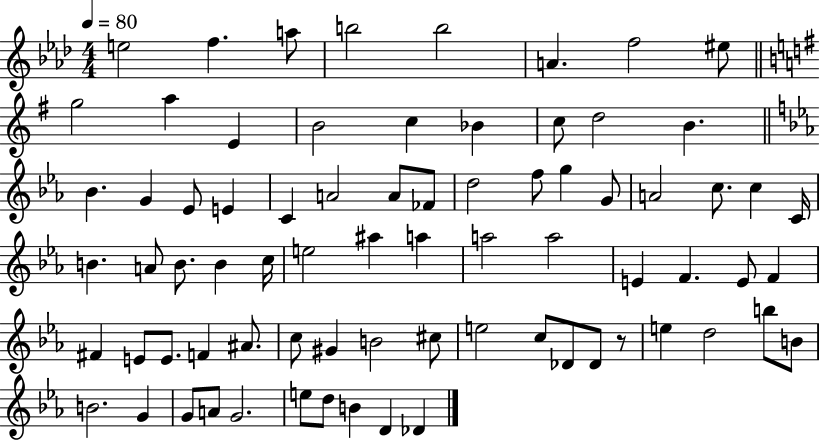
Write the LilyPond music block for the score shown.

{
  \clef treble
  \numericTimeSignature
  \time 4/4
  \key aes \major
  \tempo 4 = 80
  e''2 f''4. a''8 | b''2 b''2 | a'4. f''2 eis''8 | \bar "||" \break \key g \major g''2 a''4 e'4 | b'2 c''4 bes'4 | c''8 d''2 b'4. | \bar "||" \break \key c \minor bes'4. g'4 ees'8 e'4 | c'4 a'2 a'8 fes'8 | d''2 f''8 g''4 g'8 | a'2 c''8. c''4 c'16 | \break b'4. a'8 b'8. b'4 c''16 | e''2 ais''4 a''4 | a''2 a''2 | e'4 f'4. e'8 f'4 | \break fis'4 e'8 e'8. f'4 ais'8. | c''8 gis'4 b'2 cis''8 | e''2 c''8 des'8 des'8 r8 | e''4 d''2 b''8 b'8 | \break b'2. g'4 | g'8 a'8 g'2. | e''8 d''8 b'4 d'4 des'4 | \bar "|."
}